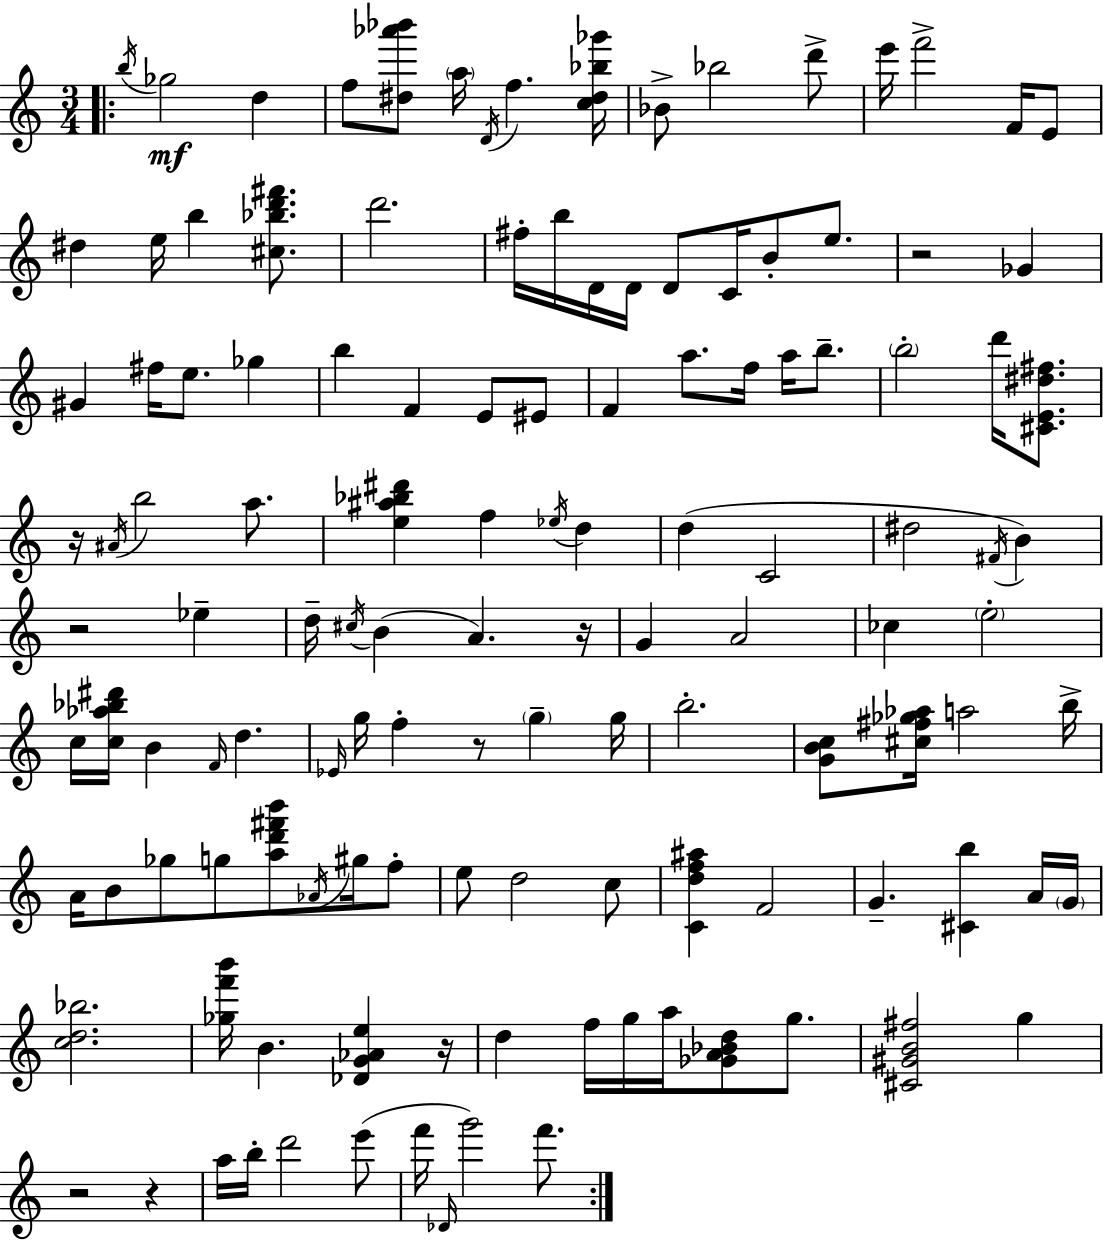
{
  \clef treble
  \numericTimeSignature
  \time 3/4
  \key a \minor
  \repeat volta 2 { \bar ".|:" \acciaccatura { b''16 }\mf ges''2 d''4 | f''8 <dis'' aes''' bes'''>8 \parenthesize a''16 \acciaccatura { d'16 } f''4. <c'' dis'' bes'' ges'''>16 | bes'8-> bes''2 d'''8-> | e'''16 f'''2-> f'16 e'8 | \break dis''4 e''16 b''4 <cis'' bes'' d''' fis'''>8. | d'''2. | fis''16-. b''16 d'16 d'16 d'8 c'16 b'8-. e''8. | r2 ges'4 | \break gis'4 fis''16 e''8. ges''4 | b''4 f'4 e'8 eis'8 | f'4 a''8. f''16 a''16 b''8.-- | \parenthesize b''2-. d'''16 <cis' e' dis'' fis''>8. | \break r16 \acciaccatura { ais'16 } b''2 a''8. | <e'' ais'' bes'' dis'''>4 f''4 \acciaccatura { ees''16 } d''4 | d''4( c'2 | dis''2 \acciaccatura { fis'16 } b'4) | \break r2 ees''4-- | d''16-- \acciaccatura { cis''16 }( b'4 a'4.) r16 | g'4 a'2 | ces''4 \parenthesize e''2-. | \break c''16 <c'' aes'' bes'' dis'''>16 b'4 \grace { f'16 } d''4. | \grace { ees'16 } g''16 f''4-. r8 \parenthesize g''4-- g''16 | b''2.-. | <g' b' c''>8 <cis'' fis'' ges'' aes''>16 a''2 b''16-> | \break a'16 b'8 ges''8 g''8 <a'' d''' fis''' b'''>8 \acciaccatura { aes'16 } gis''16 f''8-. | e''8 d''2 c''8 | <c' d'' f'' ais''>4 f'2 | g'4.-- <cis' b''>4 a'16 \parenthesize g'16 | \break <c'' d'' bes''>2. | <ges'' f''' b'''>16 b'4. <des' g' aes' e''>4 r16 | d''4 f''16 g''16 a''16 <ges' a' bes' d''>8 g''8. | <cis' gis' b' fis''>2 g''4 | \break r2 r4 | a''16 b''16-. d'''2 e'''8( | f'''16 \grace { des'16 } g'''2) f'''8. | }
}